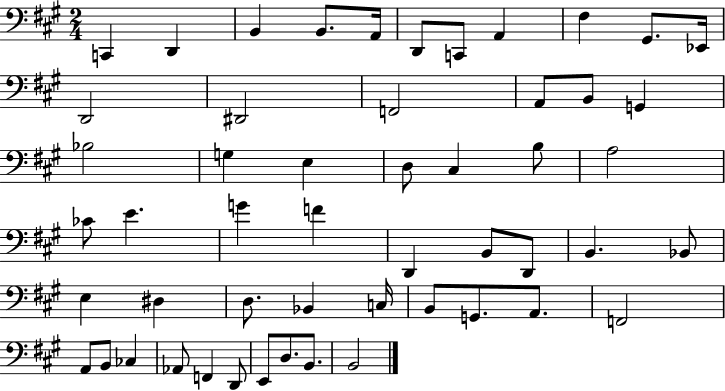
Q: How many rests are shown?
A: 0